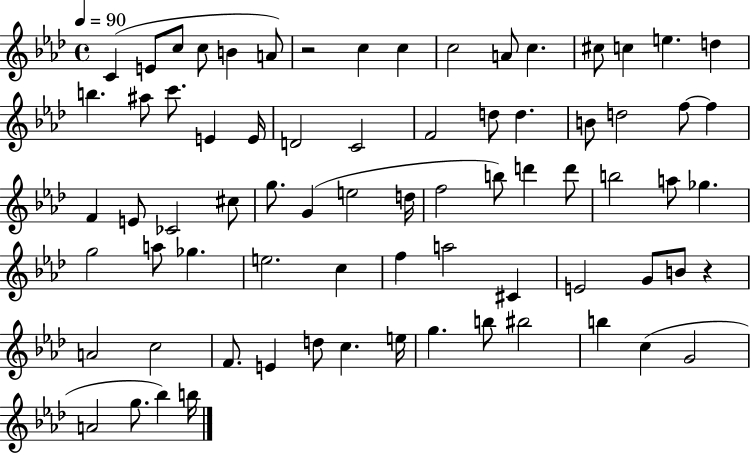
{
  \clef treble
  \time 4/4
  \defaultTimeSignature
  \key aes \major
  \tempo 4 = 90
  c'4( e'8 c''8 c''8 b'4 a'8) | r2 c''4 c''4 | c''2 a'8 c''4. | cis''8 c''4 e''4. d''4 | \break b''4. ais''8 c'''8. e'4 e'16 | d'2 c'2 | f'2 d''8 d''4. | b'8 d''2 f''8~ f''4 | \break f'4 e'8 ces'2 cis''8 | g''8. g'4( e''2 d''16 | f''2 b''8) d'''4 d'''8 | b''2 a''8 ges''4. | \break g''2 a''8 ges''4. | e''2. c''4 | f''4 a''2 cis'4 | e'2 g'8 b'8 r4 | \break a'2 c''2 | f'8. e'4 d''8 c''4. e''16 | g''4. b''8 bis''2 | b''4 c''4( g'2 | \break a'2 g''8. bes''4) b''16 | \bar "|."
}